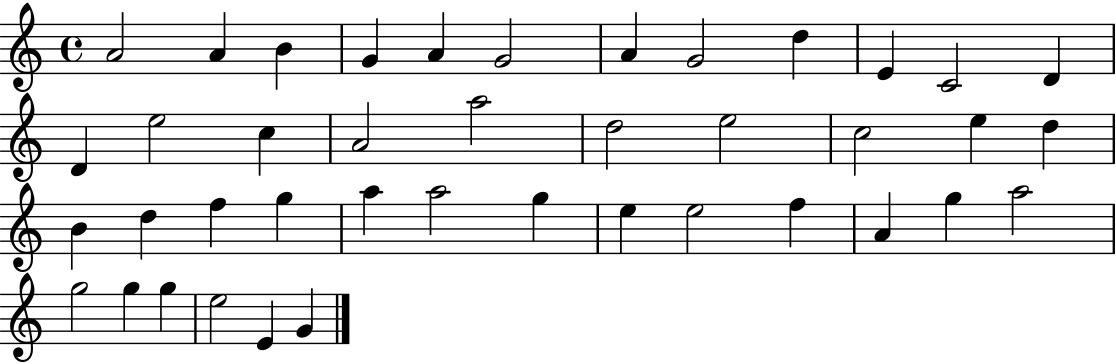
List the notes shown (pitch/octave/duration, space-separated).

A4/h A4/q B4/q G4/q A4/q G4/h A4/q G4/h D5/q E4/q C4/h D4/q D4/q E5/h C5/q A4/h A5/h D5/h E5/h C5/h E5/q D5/q B4/q D5/q F5/q G5/q A5/q A5/h G5/q E5/q E5/h F5/q A4/q G5/q A5/h G5/h G5/q G5/q E5/h E4/q G4/q